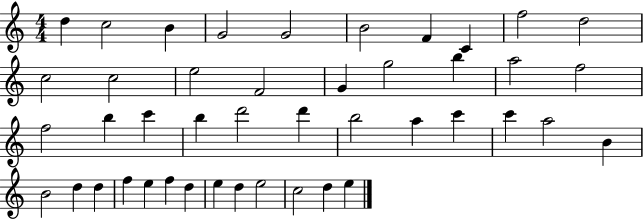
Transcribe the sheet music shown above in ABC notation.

X:1
T:
M:4/4
L:1/8
K:C
d2 c4 B2 | G4 G4 | B4 F2 C2 | f4 d4 |
c4 c4 | e4 F4 | G2 g4 b2 | a4 f4 |
f4 b2 c'2 | b2 d'4 d'2 | b4 a2 c'2 | c'2 a4 B2 |
B4 d2 d2 | f2 e2 f2 d2 | e2 d2 e4 | c4 d2 e2 |]